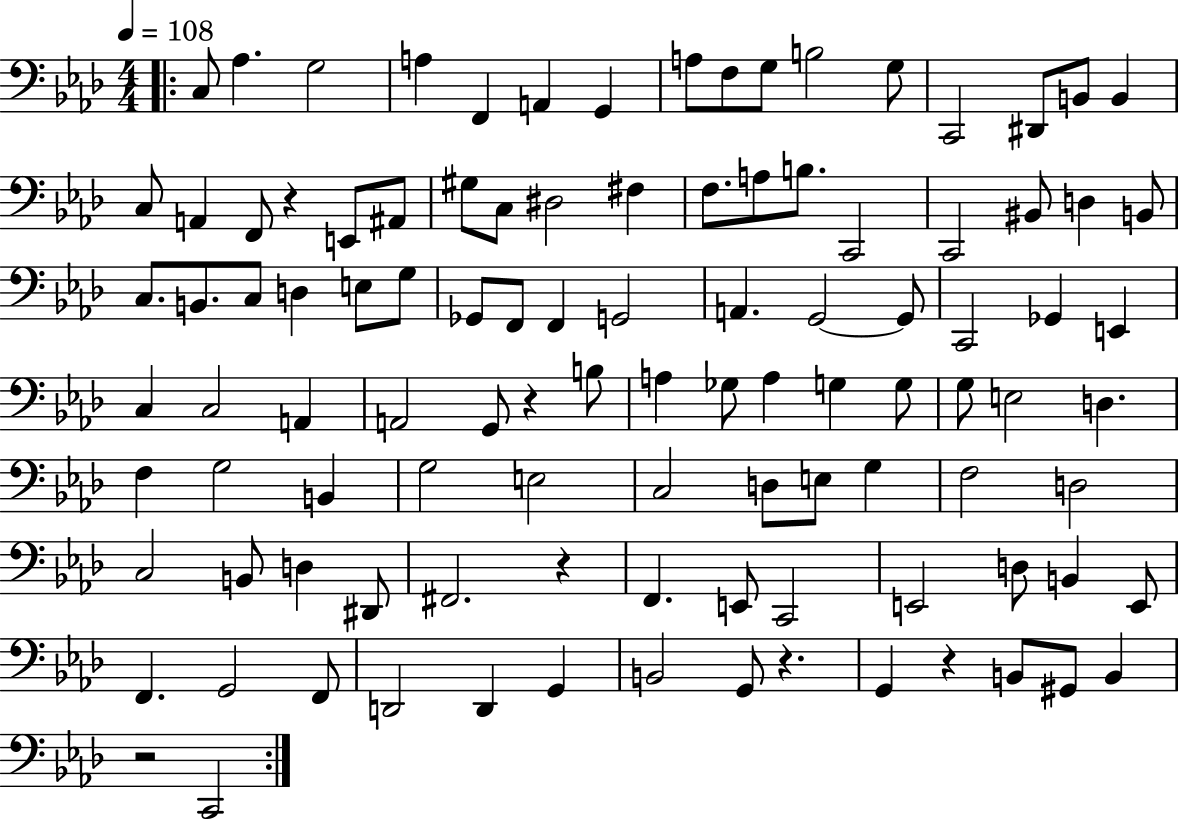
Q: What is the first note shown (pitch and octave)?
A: C3